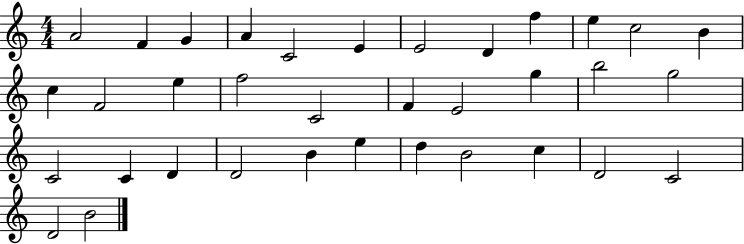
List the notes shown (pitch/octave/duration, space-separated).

A4/h F4/q G4/q A4/q C4/h E4/q E4/h D4/q F5/q E5/q C5/h B4/q C5/q F4/h E5/q F5/h C4/h F4/q E4/h G5/q B5/h G5/h C4/h C4/q D4/q D4/h B4/q E5/q D5/q B4/h C5/q D4/h C4/h D4/h B4/h